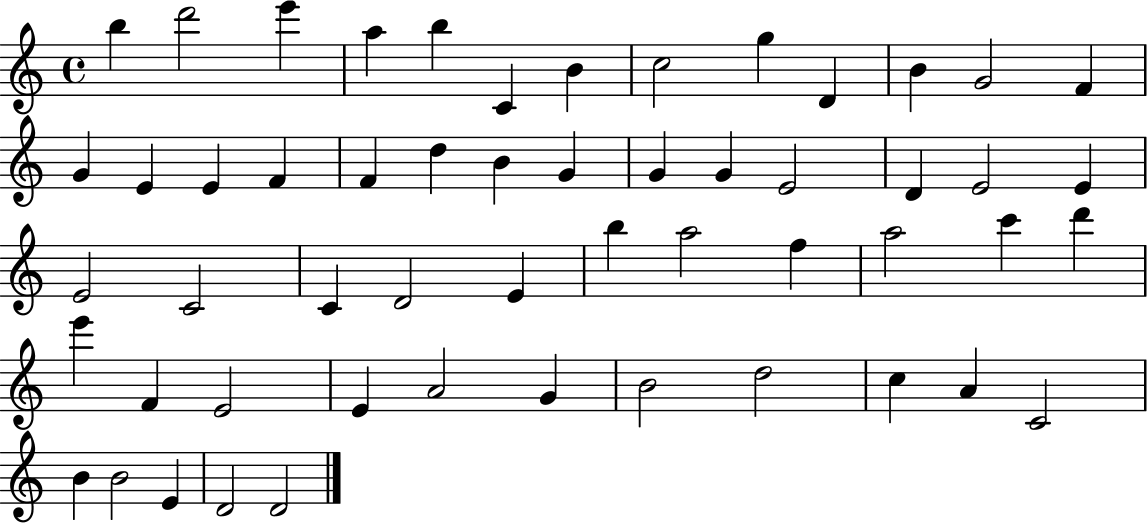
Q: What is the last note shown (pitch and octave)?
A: D4